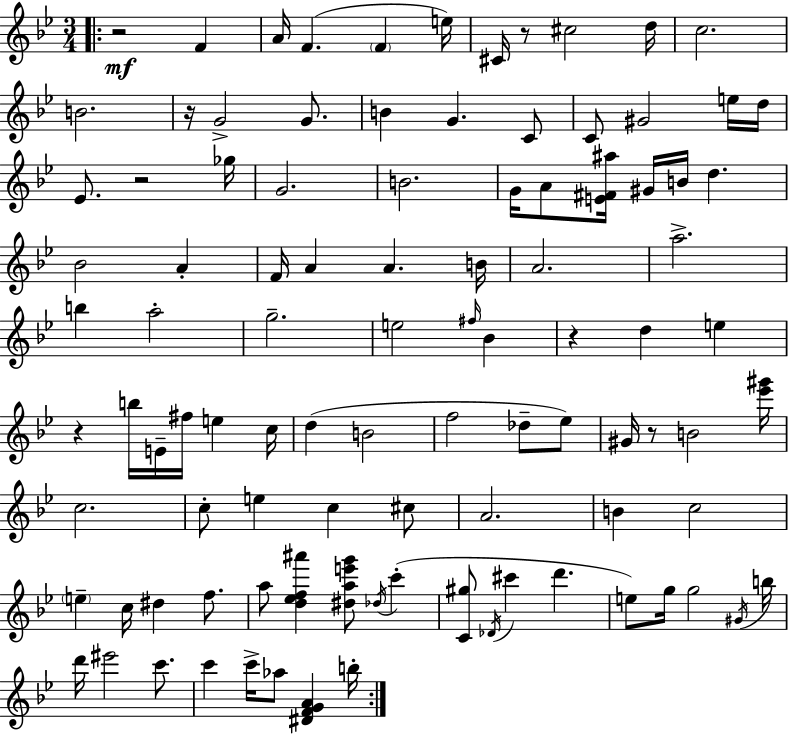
X:1
T:
M:3/4
L:1/8
K:Gm
|: !mf!z4 F2 | A/2 (F3 F2 =e/2) | ^C/2 z ^c4 d/2 | c6 |
=B6 | z/2 !accent!G4 G3/2 | =B2 G3 C | C ^G4 =e/2 d/2 |
E3/2 z4 _g/2 | G6 | =B6 | G/2 A [=E^F^a]/2 ^G/2 =B/2 d3 |
B4 .A2 | F/2 A2 A3 =B/2 | A6 | !accent!a6 |
=b2 .a4 | !tenuto!g6 | =e4 {^f/2} B2 | z2 d2 =e2 |
z2 =b/2 !tenuto!=E/2 ^f/2 =e2 c/2 | (d2 =B4 | f4 !tenuto!_d e) | ^G/2 z =B4 [e'^g']/2 |
c6 | .c =e2 c2 ^c | A6 | =B2 c4 |
!tenuto!=e2 c/2 ^d2 f3/2 | a [def^a']2 [^d=a=e'g'] {/_d/2} (.c'2 | [C^g] {/_D/2} ^c'2 =d'3 | =e) g/2 g4 {/^G/2} =b/2 |
d'/2 ^e'4 c'3/2 | c'2 !accent!c'/2 _a [^DFG=A]2 .=b/2 :|